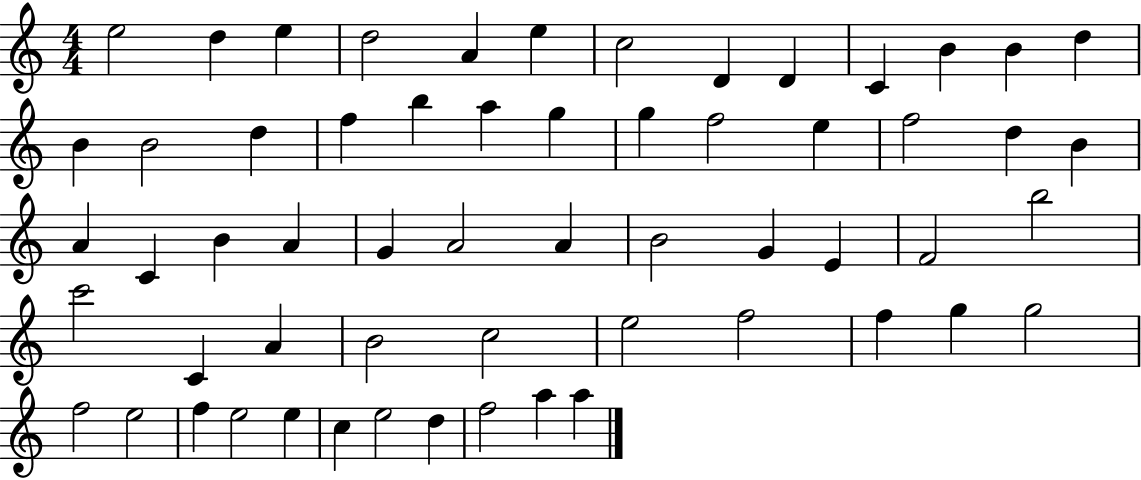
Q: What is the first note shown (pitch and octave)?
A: E5